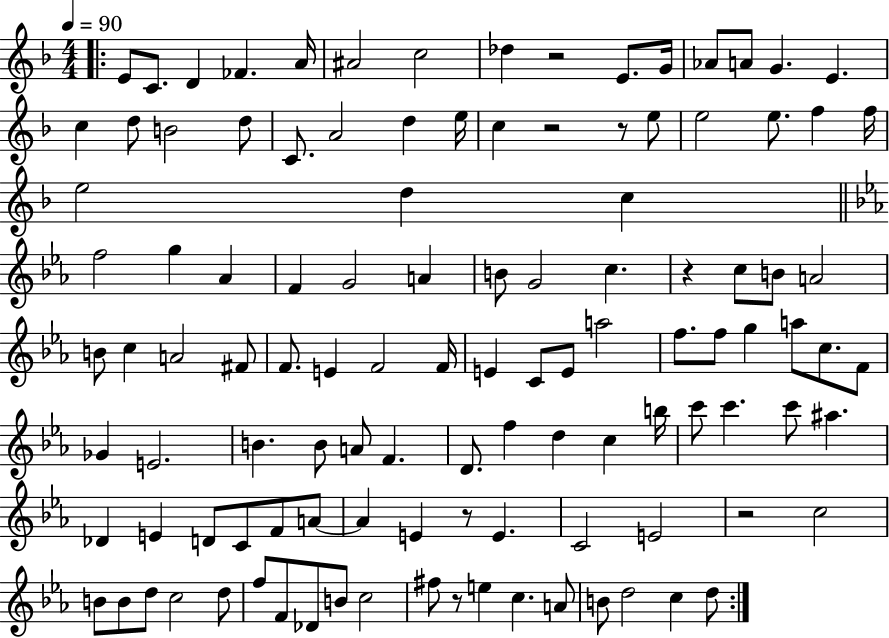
E4/e C4/e. D4/q Fb4/q. A4/s A#4/h C5/h Db5/q R/h E4/e. G4/s Ab4/e A4/e G4/q. E4/q. C5/q D5/e B4/h D5/e C4/e. A4/h D5/q E5/s C5/q R/h R/e E5/e E5/h E5/e. F5/q F5/s E5/h D5/q C5/q F5/h G5/q Ab4/q F4/q G4/h A4/q B4/e G4/h C5/q. R/q C5/e B4/e A4/h B4/e C5/q A4/h F#4/e F4/e. E4/q F4/h F4/s E4/q C4/e E4/e A5/h F5/e. F5/e G5/q A5/e C5/e. F4/e Gb4/q E4/h. B4/q. B4/e A4/e F4/q. D4/e. F5/q D5/q C5/q B5/s C6/e C6/q. C6/e A#5/q. Db4/q E4/q D4/e C4/e F4/e A4/e A4/q E4/q R/e E4/q. C4/h E4/h R/h C5/h B4/e B4/e D5/e C5/h D5/e F5/e F4/e Db4/e B4/e C5/h F#5/e R/e E5/q C5/q. A4/e B4/e D5/h C5/q D5/e